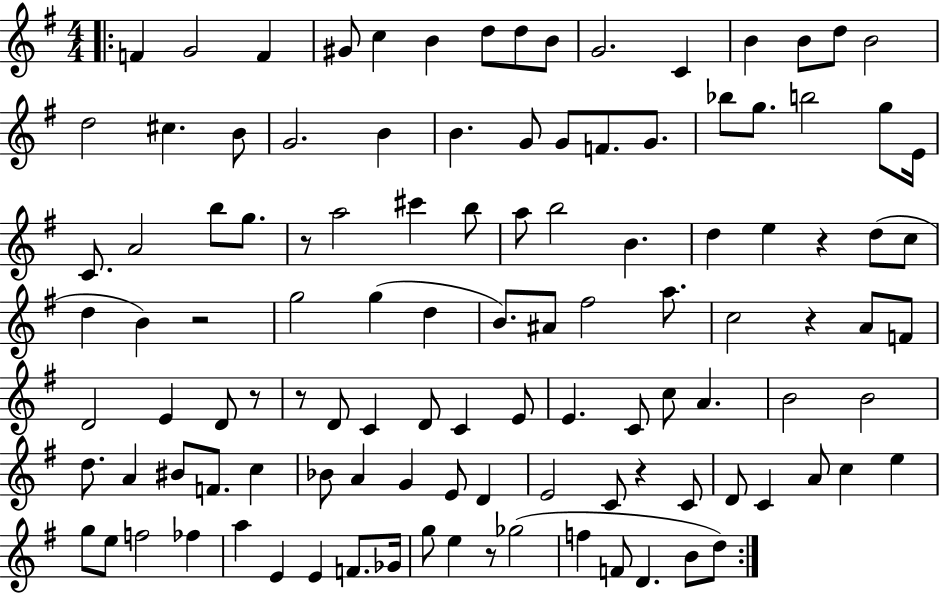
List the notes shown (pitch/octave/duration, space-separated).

F4/q G4/h F4/q G#4/e C5/q B4/q D5/e D5/e B4/e G4/h. C4/q B4/q B4/e D5/e B4/h D5/h C#5/q. B4/e G4/h. B4/q B4/q. G4/e G4/e F4/e. G4/e. Bb5/e G5/e. B5/h G5/e E4/s C4/e. A4/h B5/e G5/e. R/e A5/h C#6/q B5/e A5/e B5/h B4/q. D5/q E5/q R/q D5/e C5/e D5/q B4/q R/h G5/h G5/q D5/q B4/e. A#4/e F#5/h A5/e. C5/h R/q A4/e F4/e D4/h E4/q D4/e R/e R/e D4/e C4/q D4/e C4/q E4/e E4/q. C4/e C5/e A4/q. B4/h B4/h D5/e. A4/q B#4/e F4/e. C5/q Bb4/e A4/q G4/q E4/e D4/q E4/h C4/e R/q C4/e D4/e C4/q A4/e C5/q E5/q G5/e E5/e F5/h Fb5/q A5/q E4/q E4/q F4/e. Gb4/s G5/e E5/q R/e Gb5/h F5/q F4/e D4/q. B4/e D5/e